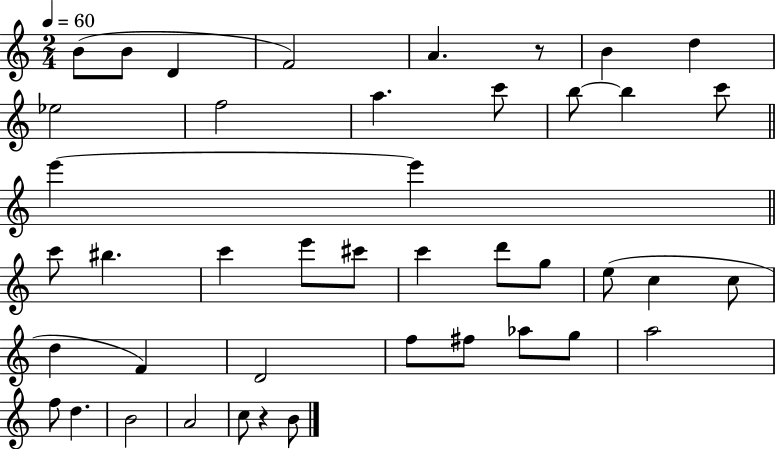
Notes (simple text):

B4/e B4/e D4/q F4/h A4/q. R/e B4/q D5/q Eb5/h F5/h A5/q. C6/e B5/e B5/q C6/e E6/q E6/q C6/e B#5/q. C6/q E6/e C#6/e C6/q D6/e G5/e E5/e C5/q C5/e D5/q F4/q D4/h F5/e F#5/e Ab5/e G5/e A5/h F5/e D5/q. B4/h A4/h C5/e R/q B4/e